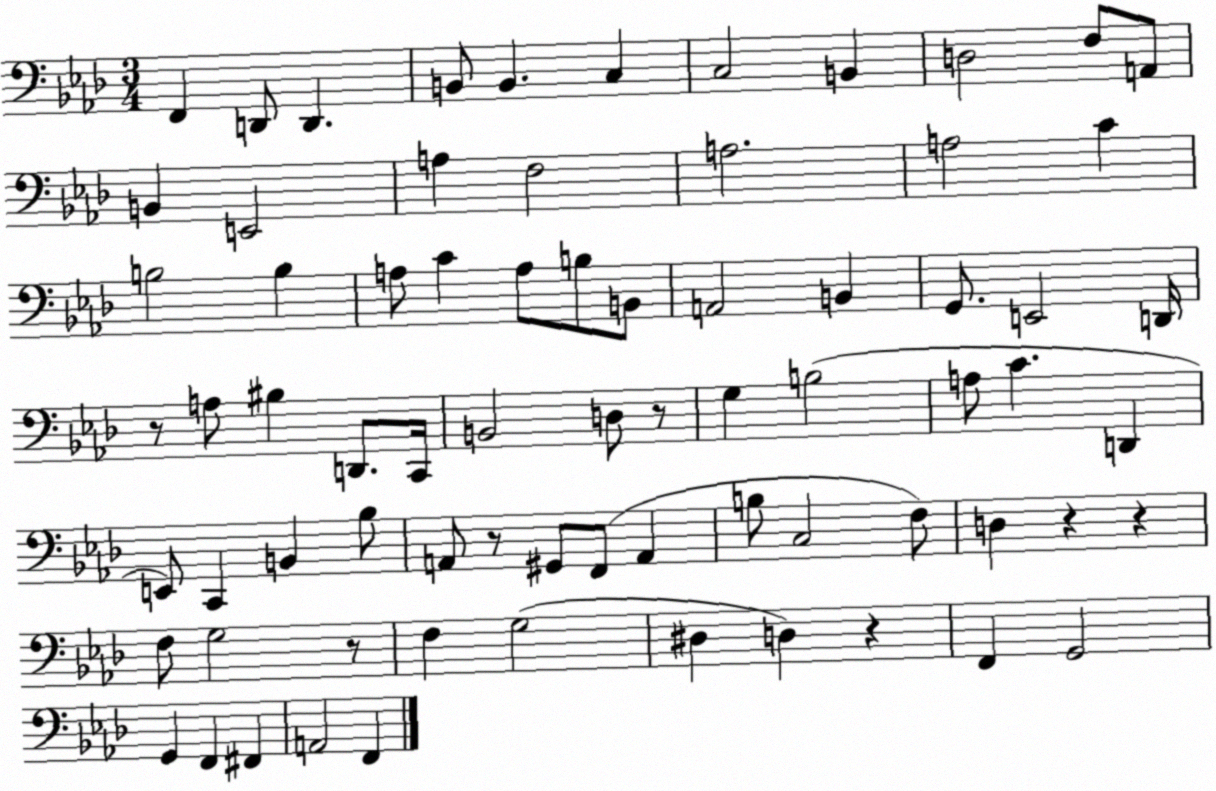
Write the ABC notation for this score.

X:1
T:
M:3/4
L:1/8
K:Ab clef=bass
F,,2 =D,, =D,,3 | =B,, =B,,3 C,2 | C,4 =B,,2 | =D,4 F, =A,, |
=B,,2 =E,,4 | =A,2 F,4 | =A,6 | =A,4 C2 |
=B,4 =B,2 | =A, C2 =A, =B, =B,, | =A,,4 =B,,2 | G,,3/2 =E,,4 =D,,/2 |
z =A, ^B,2 =D,,3/2 C,,/2 | =B,,4 =D, z | G,2 (=B,4 | =A, C3 =D,,2 |
=E,,) C,,2 =B,,2 _B, | =A,, z ^G,, (F,, =A,,2 | =B, C,4 F,) | =D,2 z2 z2 |
F, G,4 z | F,2 (G,4 | ^D,2 =D,2) z2 | F,,2 G,,4 |
G,,2 F,,2 ^F,,2 | =A,,4 F,,2 |]